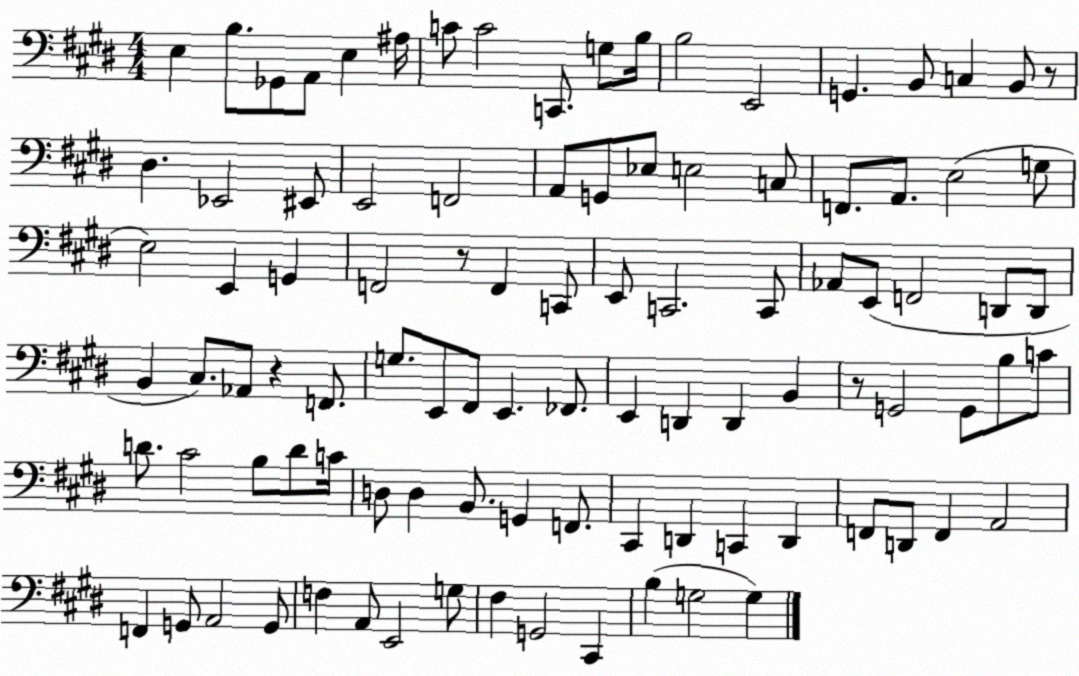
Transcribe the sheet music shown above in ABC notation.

X:1
T:
M:4/4
L:1/8
K:E clef=bass
E,2 B,3/2 _G,, A,, E,2 ^A,/2 | =C =C4 =C,,3/2 =G, B,/2 | B,4 E,,4 | =G,,3 B,, =C,2 B,, z |
D,3 _E,,4 ^E,, | E,,4 =F,,4 | A,, =G,, _E, =E,4 =C, | =F,,3/2 A,,3/2 (E,4 =G, |
E,4) E,,2 =G,,2 | =F,,4 z =F,,2 =C,, | E,, =C,,6 =C,, | _A,, (E,, =F,,4 =D,, =D,, |
B,,2 C,3/2) _A,, z2 =F,,3/2 | =G,3/2 E,, F,, E,,3 _F,,3/2 | E,,2 =D,,2 =D,,2 B,,2 | z =G,,4 =G,, B, =C |
=D3/2 C4 B, =D =C/2 | =D, =D,2 B,,3/2 =G,,2 =F,,3/2 | C,,2 =D,,2 =C,,2 =D,,2 | =F,, =D,, =F,,2 A,,4 |
=F,,2 =G,, A,,4 =G,, | =F,2 A,, E,,4 =G, | F,2 =G,,4 C,,2 | (B,2 =G,4 =G,2) |]